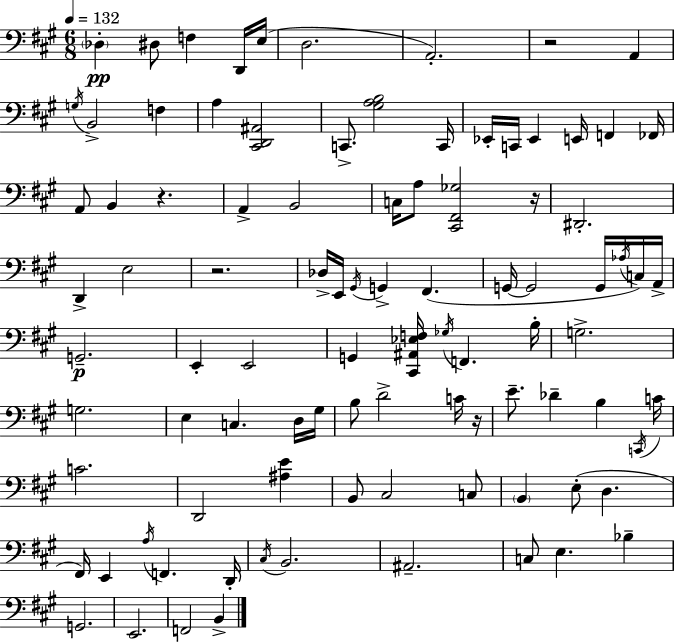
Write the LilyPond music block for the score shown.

{
  \clef bass
  \numericTimeSignature
  \time 6/8
  \key a \major
  \tempo 4 = 132
  \parenthesize des4-.\pp dis8 f4 d,16 e16( | d2. | a,2.-.) | r2 a,4 | \break \acciaccatura { g16 } b,2-> f4 | a4 <cis, d, ais,>2 | c,8.-> <gis a b>2 c,16 | ees,16-. c,16 ees,4 e,16 f,4 fes,16 | \break a,8 b,4 r4. | a,4-> b,2 | c16 a8 <cis, fis, ges>2 r16 | dis,2.-. | \break d,4-> e2 | r2. | des16-> e,16 \acciaccatura { gis,16 } g,4-> fis,4.( | g,16~ g,2 g,16 \acciaccatura { aes16 }) c16 a,16-> | \break g,2.--\p | e,4-. e,2 | g,4 <cis, ais, ees f>16 \acciaccatura { ges16 } f,4. b16-. | g2.-> | \break g2. | e4 c4. d16 gis16 | b8 d'2-> c'16 r16 | e'8.-- des'4-- b4 \acciaccatura { c,16 } c'16 | \break c'2. | d,2 <ais e'>4 | b,8 cis2 c8 | \parenthesize b,4 e8-.( d4. | \break fis,16) e,4 \acciaccatura { a16 } f,4. d,16-. | \acciaccatura { cis16 } b,2. | ais,2.-- | c8 e4. bes4-- | \break g,2. | e,2. | f,2 b,4-> | \bar "|."
}